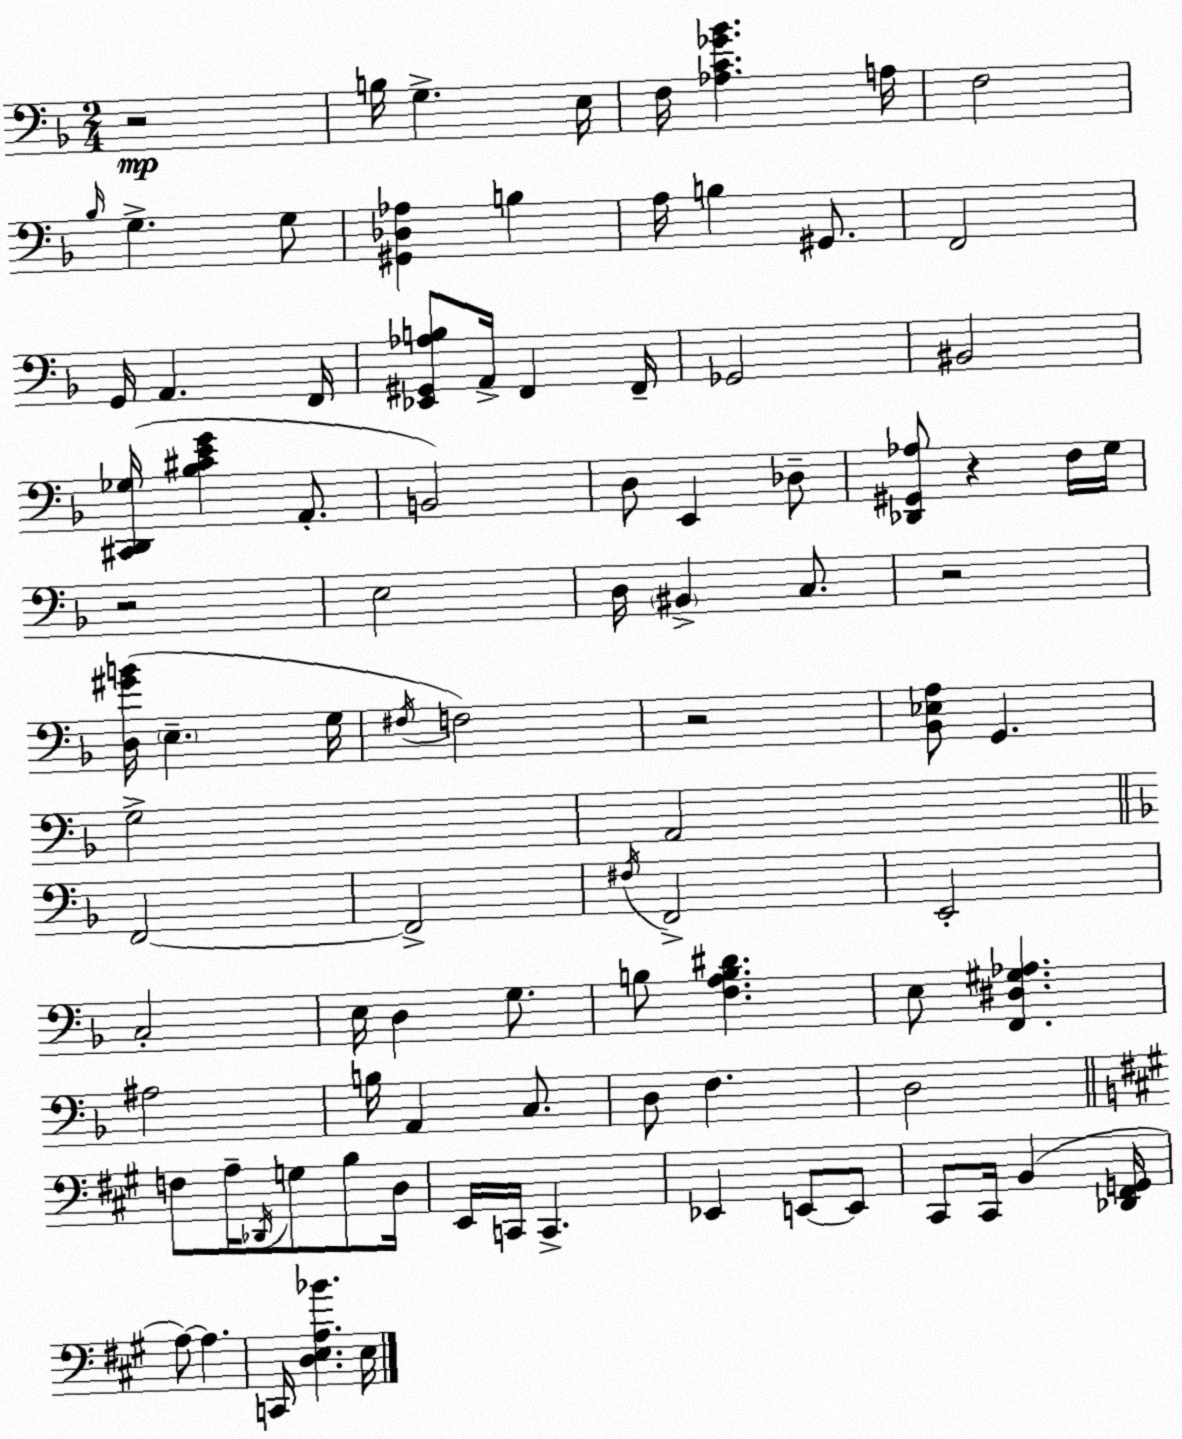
X:1
T:
M:2/4
L:1/8
K:F clef=bass
!mp!z4 | =B,/2 !accent!G,3 E,/2 | F,/2 [_A,C_GB]3 =A,/2 | F,4 |
{B,/2} !accent!G,3 G, | [^G,,_D,_A,]2 =B,2 | A,/2 =B,2 ^G,,3/2 | F,,4 |
G,,/2 A,,3 F,,/2 | [_E,,^G,,_A,=B,] !accent!=A,,/2 F,,2 !tenuto!F,,/2 | _G,,4 | ^B,,4 |
([^C,,D,,_G,]/2 [B,^CE=G]2 .A,,3/2 | =B,,4) | D, E,,2 !tenuto!_D, | [_D,,^G,,_A,] z2 F,/2 =G,/2 |
z4 | E,4 | D,/2 !accent!^B,,2 C,3/2 | z4 |
([D,^G=B]/2 !tenuto!E,3 =G,/2 | {/^F,/2} =F,4) | z4 | [B,,_E,A,] G,,3 |
!accent!G,4 | A,,4 ||
K:F clef=bass
F,,4- | !accent!F,,4 | {/^F,/2} !accent!=F,,4 | .E,,4 |
.C,4 | E,/2 D,2 G,3/2 | =B, [F,A,=B,^D]3 | E, [F,,^D,^G,_A,]3 |
^A,4 | =B,/2 A,,2 C,3/2 | D, F,3 | D,4 ||
K:A clef=bass
=F, !tenuto!A,/2 {/_D,,/2} =G, B, =D,/2 | E,,/2 =C,,/2 !accent!=C,,3 | _E,,2 =E,,- =E,, | C,, C,,/2 (B,,2 [_D,,F,,=G,,]/2 |
A,-) A,3 | =C,,/2 [D,E,A,_B]3 E,/2 |]